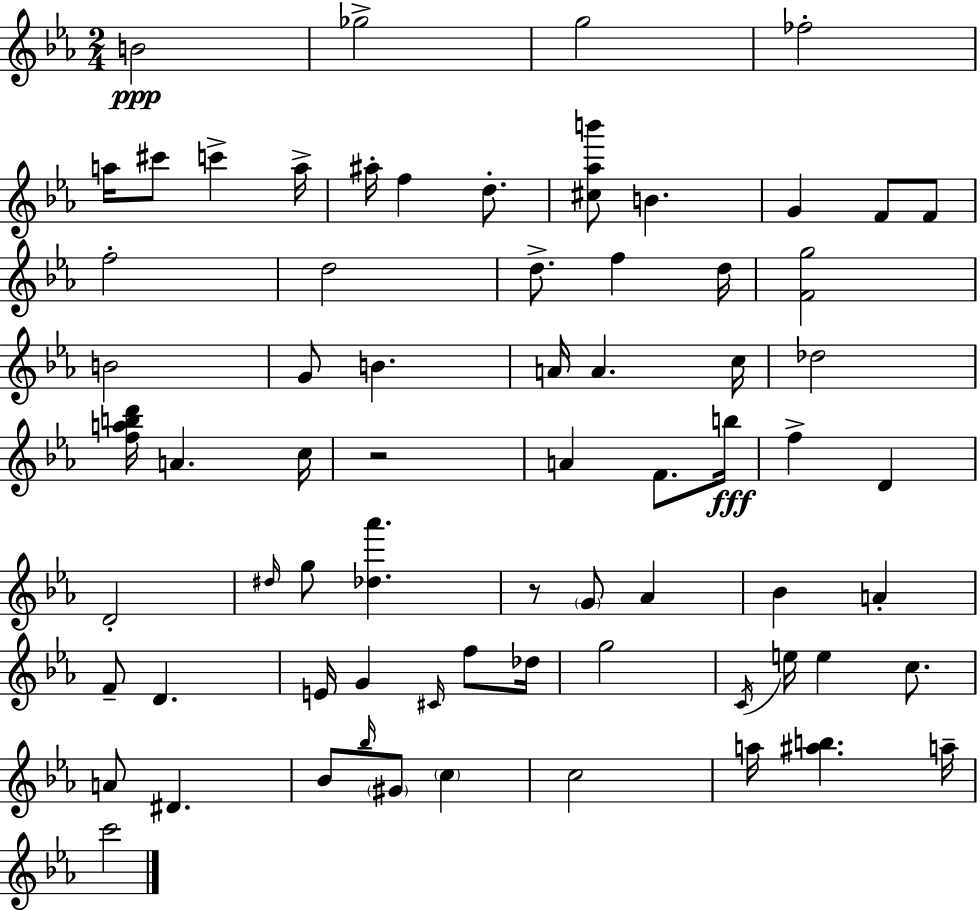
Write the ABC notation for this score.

X:1
T:
M:2/4
L:1/8
K:Eb
!ppp!=B4 | !accent!_g4 | g4 | ._f4 |
=a/2 ^c' !accent!=c'2 !accent!=a/2 | .^a/2 f2 .d3/2 | [^ca=b'] =B3 | G2 F F |
.f4 | d4 | !accent!d3/2 f2 d/2 | [Fg]4 |
=B4 | G =B3 | =A/2 =A3 c/2 | _d4 |
[f=a=bd']/2 =A3 c/2 | z4 | =A2 F3/2 !fff!=b/2 | !accent!f2 D2 |
.D4 | {^d/2} g [_da']3 | z G A2 | B2 .=A2 |
!tenuto!F D3 | =E/2 G2 {^C/2} f _d/2 | g4 | {/C/2} =e/2 =e2 c3/2 |
=A ^D3 | B {b/2} ^G c2 | c4 | =a/2 [^a=b]3 !tenuto!=a/2 |
c'4 |]